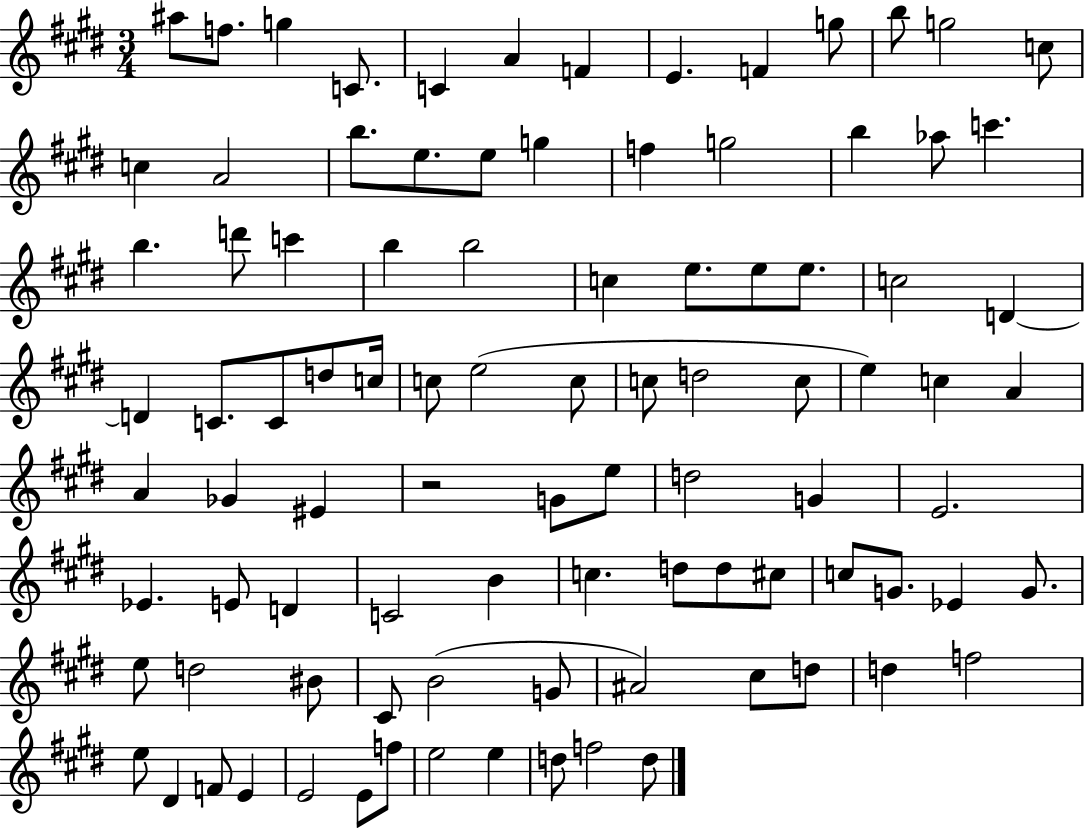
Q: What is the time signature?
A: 3/4